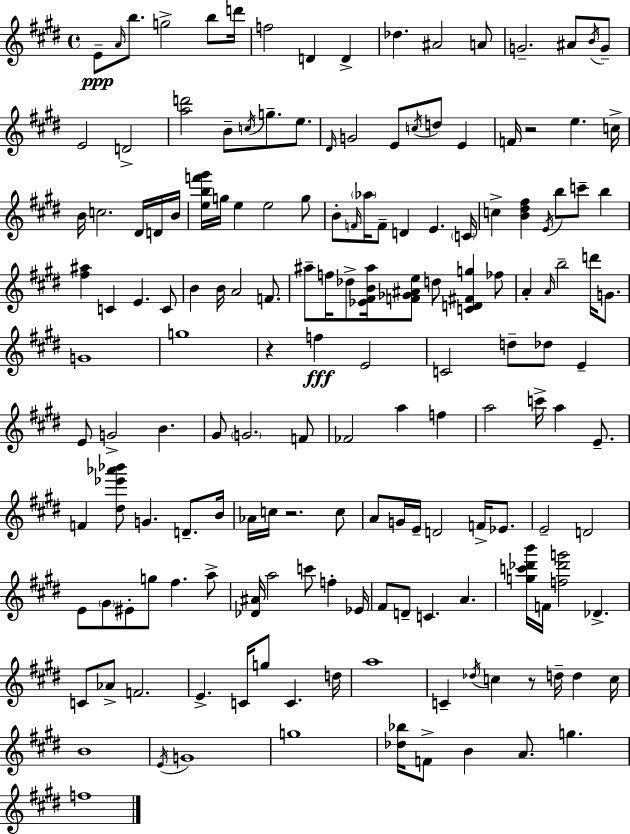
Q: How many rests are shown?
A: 4